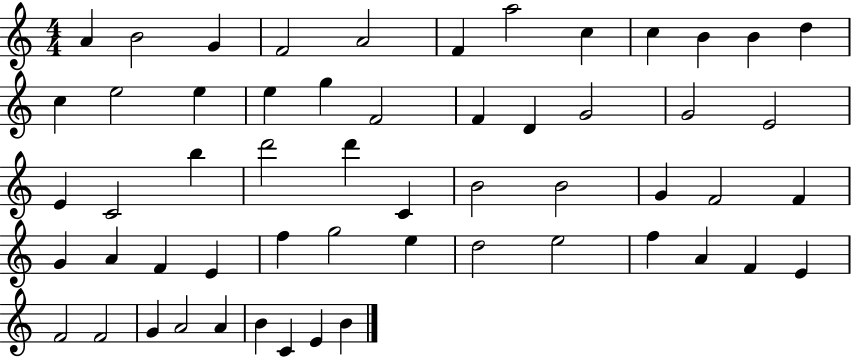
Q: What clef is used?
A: treble